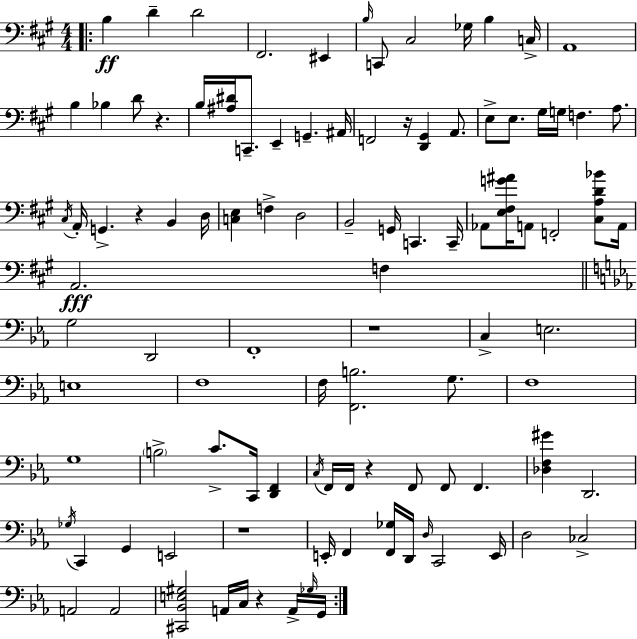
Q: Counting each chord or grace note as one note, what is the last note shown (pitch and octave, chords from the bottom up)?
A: G2